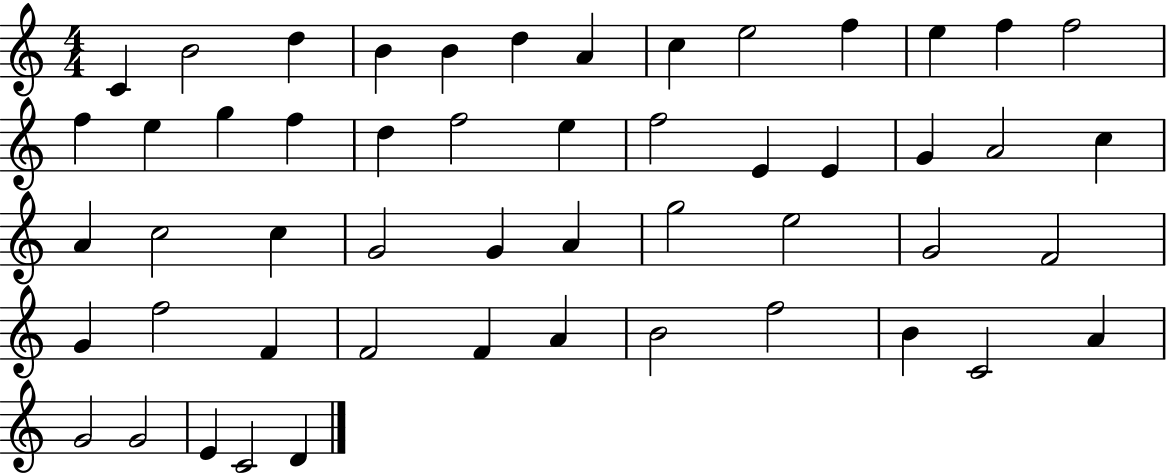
C4/q B4/h D5/q B4/q B4/q D5/q A4/q C5/q E5/h F5/q E5/q F5/q F5/h F5/q E5/q G5/q F5/q D5/q F5/h E5/q F5/h E4/q E4/q G4/q A4/h C5/q A4/q C5/h C5/q G4/h G4/q A4/q G5/h E5/h G4/h F4/h G4/q F5/h F4/q F4/h F4/q A4/q B4/h F5/h B4/q C4/h A4/q G4/h G4/h E4/q C4/h D4/q